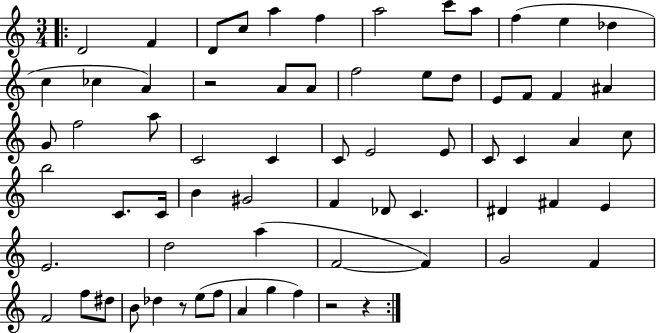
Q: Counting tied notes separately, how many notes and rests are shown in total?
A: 68